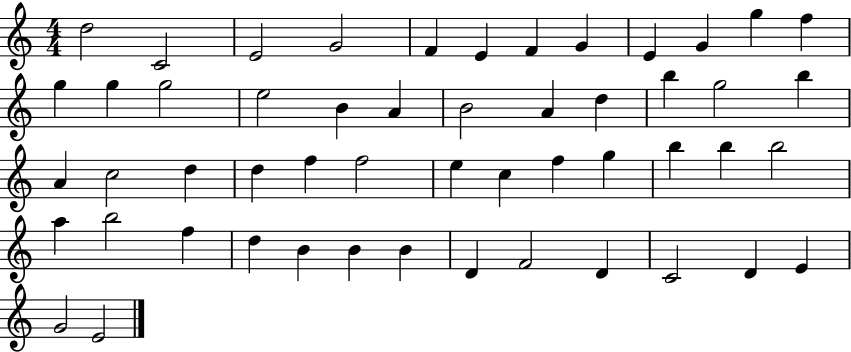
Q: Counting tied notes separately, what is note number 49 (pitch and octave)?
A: D4